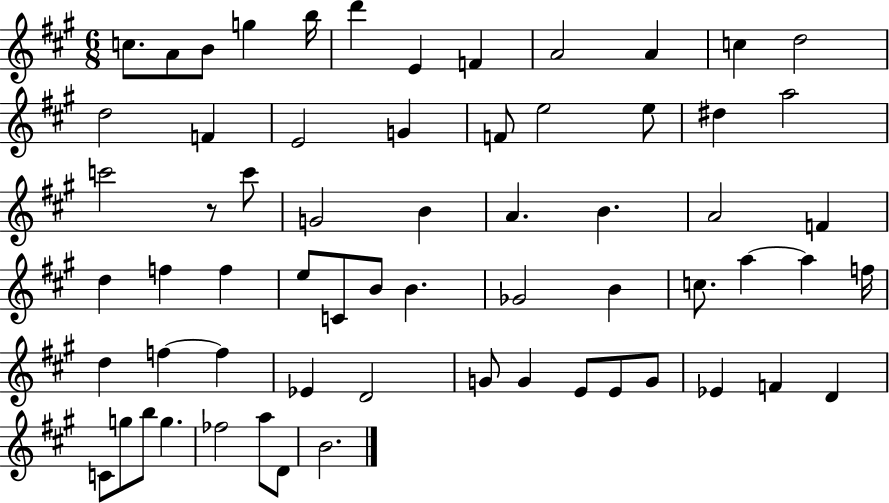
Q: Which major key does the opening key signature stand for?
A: A major